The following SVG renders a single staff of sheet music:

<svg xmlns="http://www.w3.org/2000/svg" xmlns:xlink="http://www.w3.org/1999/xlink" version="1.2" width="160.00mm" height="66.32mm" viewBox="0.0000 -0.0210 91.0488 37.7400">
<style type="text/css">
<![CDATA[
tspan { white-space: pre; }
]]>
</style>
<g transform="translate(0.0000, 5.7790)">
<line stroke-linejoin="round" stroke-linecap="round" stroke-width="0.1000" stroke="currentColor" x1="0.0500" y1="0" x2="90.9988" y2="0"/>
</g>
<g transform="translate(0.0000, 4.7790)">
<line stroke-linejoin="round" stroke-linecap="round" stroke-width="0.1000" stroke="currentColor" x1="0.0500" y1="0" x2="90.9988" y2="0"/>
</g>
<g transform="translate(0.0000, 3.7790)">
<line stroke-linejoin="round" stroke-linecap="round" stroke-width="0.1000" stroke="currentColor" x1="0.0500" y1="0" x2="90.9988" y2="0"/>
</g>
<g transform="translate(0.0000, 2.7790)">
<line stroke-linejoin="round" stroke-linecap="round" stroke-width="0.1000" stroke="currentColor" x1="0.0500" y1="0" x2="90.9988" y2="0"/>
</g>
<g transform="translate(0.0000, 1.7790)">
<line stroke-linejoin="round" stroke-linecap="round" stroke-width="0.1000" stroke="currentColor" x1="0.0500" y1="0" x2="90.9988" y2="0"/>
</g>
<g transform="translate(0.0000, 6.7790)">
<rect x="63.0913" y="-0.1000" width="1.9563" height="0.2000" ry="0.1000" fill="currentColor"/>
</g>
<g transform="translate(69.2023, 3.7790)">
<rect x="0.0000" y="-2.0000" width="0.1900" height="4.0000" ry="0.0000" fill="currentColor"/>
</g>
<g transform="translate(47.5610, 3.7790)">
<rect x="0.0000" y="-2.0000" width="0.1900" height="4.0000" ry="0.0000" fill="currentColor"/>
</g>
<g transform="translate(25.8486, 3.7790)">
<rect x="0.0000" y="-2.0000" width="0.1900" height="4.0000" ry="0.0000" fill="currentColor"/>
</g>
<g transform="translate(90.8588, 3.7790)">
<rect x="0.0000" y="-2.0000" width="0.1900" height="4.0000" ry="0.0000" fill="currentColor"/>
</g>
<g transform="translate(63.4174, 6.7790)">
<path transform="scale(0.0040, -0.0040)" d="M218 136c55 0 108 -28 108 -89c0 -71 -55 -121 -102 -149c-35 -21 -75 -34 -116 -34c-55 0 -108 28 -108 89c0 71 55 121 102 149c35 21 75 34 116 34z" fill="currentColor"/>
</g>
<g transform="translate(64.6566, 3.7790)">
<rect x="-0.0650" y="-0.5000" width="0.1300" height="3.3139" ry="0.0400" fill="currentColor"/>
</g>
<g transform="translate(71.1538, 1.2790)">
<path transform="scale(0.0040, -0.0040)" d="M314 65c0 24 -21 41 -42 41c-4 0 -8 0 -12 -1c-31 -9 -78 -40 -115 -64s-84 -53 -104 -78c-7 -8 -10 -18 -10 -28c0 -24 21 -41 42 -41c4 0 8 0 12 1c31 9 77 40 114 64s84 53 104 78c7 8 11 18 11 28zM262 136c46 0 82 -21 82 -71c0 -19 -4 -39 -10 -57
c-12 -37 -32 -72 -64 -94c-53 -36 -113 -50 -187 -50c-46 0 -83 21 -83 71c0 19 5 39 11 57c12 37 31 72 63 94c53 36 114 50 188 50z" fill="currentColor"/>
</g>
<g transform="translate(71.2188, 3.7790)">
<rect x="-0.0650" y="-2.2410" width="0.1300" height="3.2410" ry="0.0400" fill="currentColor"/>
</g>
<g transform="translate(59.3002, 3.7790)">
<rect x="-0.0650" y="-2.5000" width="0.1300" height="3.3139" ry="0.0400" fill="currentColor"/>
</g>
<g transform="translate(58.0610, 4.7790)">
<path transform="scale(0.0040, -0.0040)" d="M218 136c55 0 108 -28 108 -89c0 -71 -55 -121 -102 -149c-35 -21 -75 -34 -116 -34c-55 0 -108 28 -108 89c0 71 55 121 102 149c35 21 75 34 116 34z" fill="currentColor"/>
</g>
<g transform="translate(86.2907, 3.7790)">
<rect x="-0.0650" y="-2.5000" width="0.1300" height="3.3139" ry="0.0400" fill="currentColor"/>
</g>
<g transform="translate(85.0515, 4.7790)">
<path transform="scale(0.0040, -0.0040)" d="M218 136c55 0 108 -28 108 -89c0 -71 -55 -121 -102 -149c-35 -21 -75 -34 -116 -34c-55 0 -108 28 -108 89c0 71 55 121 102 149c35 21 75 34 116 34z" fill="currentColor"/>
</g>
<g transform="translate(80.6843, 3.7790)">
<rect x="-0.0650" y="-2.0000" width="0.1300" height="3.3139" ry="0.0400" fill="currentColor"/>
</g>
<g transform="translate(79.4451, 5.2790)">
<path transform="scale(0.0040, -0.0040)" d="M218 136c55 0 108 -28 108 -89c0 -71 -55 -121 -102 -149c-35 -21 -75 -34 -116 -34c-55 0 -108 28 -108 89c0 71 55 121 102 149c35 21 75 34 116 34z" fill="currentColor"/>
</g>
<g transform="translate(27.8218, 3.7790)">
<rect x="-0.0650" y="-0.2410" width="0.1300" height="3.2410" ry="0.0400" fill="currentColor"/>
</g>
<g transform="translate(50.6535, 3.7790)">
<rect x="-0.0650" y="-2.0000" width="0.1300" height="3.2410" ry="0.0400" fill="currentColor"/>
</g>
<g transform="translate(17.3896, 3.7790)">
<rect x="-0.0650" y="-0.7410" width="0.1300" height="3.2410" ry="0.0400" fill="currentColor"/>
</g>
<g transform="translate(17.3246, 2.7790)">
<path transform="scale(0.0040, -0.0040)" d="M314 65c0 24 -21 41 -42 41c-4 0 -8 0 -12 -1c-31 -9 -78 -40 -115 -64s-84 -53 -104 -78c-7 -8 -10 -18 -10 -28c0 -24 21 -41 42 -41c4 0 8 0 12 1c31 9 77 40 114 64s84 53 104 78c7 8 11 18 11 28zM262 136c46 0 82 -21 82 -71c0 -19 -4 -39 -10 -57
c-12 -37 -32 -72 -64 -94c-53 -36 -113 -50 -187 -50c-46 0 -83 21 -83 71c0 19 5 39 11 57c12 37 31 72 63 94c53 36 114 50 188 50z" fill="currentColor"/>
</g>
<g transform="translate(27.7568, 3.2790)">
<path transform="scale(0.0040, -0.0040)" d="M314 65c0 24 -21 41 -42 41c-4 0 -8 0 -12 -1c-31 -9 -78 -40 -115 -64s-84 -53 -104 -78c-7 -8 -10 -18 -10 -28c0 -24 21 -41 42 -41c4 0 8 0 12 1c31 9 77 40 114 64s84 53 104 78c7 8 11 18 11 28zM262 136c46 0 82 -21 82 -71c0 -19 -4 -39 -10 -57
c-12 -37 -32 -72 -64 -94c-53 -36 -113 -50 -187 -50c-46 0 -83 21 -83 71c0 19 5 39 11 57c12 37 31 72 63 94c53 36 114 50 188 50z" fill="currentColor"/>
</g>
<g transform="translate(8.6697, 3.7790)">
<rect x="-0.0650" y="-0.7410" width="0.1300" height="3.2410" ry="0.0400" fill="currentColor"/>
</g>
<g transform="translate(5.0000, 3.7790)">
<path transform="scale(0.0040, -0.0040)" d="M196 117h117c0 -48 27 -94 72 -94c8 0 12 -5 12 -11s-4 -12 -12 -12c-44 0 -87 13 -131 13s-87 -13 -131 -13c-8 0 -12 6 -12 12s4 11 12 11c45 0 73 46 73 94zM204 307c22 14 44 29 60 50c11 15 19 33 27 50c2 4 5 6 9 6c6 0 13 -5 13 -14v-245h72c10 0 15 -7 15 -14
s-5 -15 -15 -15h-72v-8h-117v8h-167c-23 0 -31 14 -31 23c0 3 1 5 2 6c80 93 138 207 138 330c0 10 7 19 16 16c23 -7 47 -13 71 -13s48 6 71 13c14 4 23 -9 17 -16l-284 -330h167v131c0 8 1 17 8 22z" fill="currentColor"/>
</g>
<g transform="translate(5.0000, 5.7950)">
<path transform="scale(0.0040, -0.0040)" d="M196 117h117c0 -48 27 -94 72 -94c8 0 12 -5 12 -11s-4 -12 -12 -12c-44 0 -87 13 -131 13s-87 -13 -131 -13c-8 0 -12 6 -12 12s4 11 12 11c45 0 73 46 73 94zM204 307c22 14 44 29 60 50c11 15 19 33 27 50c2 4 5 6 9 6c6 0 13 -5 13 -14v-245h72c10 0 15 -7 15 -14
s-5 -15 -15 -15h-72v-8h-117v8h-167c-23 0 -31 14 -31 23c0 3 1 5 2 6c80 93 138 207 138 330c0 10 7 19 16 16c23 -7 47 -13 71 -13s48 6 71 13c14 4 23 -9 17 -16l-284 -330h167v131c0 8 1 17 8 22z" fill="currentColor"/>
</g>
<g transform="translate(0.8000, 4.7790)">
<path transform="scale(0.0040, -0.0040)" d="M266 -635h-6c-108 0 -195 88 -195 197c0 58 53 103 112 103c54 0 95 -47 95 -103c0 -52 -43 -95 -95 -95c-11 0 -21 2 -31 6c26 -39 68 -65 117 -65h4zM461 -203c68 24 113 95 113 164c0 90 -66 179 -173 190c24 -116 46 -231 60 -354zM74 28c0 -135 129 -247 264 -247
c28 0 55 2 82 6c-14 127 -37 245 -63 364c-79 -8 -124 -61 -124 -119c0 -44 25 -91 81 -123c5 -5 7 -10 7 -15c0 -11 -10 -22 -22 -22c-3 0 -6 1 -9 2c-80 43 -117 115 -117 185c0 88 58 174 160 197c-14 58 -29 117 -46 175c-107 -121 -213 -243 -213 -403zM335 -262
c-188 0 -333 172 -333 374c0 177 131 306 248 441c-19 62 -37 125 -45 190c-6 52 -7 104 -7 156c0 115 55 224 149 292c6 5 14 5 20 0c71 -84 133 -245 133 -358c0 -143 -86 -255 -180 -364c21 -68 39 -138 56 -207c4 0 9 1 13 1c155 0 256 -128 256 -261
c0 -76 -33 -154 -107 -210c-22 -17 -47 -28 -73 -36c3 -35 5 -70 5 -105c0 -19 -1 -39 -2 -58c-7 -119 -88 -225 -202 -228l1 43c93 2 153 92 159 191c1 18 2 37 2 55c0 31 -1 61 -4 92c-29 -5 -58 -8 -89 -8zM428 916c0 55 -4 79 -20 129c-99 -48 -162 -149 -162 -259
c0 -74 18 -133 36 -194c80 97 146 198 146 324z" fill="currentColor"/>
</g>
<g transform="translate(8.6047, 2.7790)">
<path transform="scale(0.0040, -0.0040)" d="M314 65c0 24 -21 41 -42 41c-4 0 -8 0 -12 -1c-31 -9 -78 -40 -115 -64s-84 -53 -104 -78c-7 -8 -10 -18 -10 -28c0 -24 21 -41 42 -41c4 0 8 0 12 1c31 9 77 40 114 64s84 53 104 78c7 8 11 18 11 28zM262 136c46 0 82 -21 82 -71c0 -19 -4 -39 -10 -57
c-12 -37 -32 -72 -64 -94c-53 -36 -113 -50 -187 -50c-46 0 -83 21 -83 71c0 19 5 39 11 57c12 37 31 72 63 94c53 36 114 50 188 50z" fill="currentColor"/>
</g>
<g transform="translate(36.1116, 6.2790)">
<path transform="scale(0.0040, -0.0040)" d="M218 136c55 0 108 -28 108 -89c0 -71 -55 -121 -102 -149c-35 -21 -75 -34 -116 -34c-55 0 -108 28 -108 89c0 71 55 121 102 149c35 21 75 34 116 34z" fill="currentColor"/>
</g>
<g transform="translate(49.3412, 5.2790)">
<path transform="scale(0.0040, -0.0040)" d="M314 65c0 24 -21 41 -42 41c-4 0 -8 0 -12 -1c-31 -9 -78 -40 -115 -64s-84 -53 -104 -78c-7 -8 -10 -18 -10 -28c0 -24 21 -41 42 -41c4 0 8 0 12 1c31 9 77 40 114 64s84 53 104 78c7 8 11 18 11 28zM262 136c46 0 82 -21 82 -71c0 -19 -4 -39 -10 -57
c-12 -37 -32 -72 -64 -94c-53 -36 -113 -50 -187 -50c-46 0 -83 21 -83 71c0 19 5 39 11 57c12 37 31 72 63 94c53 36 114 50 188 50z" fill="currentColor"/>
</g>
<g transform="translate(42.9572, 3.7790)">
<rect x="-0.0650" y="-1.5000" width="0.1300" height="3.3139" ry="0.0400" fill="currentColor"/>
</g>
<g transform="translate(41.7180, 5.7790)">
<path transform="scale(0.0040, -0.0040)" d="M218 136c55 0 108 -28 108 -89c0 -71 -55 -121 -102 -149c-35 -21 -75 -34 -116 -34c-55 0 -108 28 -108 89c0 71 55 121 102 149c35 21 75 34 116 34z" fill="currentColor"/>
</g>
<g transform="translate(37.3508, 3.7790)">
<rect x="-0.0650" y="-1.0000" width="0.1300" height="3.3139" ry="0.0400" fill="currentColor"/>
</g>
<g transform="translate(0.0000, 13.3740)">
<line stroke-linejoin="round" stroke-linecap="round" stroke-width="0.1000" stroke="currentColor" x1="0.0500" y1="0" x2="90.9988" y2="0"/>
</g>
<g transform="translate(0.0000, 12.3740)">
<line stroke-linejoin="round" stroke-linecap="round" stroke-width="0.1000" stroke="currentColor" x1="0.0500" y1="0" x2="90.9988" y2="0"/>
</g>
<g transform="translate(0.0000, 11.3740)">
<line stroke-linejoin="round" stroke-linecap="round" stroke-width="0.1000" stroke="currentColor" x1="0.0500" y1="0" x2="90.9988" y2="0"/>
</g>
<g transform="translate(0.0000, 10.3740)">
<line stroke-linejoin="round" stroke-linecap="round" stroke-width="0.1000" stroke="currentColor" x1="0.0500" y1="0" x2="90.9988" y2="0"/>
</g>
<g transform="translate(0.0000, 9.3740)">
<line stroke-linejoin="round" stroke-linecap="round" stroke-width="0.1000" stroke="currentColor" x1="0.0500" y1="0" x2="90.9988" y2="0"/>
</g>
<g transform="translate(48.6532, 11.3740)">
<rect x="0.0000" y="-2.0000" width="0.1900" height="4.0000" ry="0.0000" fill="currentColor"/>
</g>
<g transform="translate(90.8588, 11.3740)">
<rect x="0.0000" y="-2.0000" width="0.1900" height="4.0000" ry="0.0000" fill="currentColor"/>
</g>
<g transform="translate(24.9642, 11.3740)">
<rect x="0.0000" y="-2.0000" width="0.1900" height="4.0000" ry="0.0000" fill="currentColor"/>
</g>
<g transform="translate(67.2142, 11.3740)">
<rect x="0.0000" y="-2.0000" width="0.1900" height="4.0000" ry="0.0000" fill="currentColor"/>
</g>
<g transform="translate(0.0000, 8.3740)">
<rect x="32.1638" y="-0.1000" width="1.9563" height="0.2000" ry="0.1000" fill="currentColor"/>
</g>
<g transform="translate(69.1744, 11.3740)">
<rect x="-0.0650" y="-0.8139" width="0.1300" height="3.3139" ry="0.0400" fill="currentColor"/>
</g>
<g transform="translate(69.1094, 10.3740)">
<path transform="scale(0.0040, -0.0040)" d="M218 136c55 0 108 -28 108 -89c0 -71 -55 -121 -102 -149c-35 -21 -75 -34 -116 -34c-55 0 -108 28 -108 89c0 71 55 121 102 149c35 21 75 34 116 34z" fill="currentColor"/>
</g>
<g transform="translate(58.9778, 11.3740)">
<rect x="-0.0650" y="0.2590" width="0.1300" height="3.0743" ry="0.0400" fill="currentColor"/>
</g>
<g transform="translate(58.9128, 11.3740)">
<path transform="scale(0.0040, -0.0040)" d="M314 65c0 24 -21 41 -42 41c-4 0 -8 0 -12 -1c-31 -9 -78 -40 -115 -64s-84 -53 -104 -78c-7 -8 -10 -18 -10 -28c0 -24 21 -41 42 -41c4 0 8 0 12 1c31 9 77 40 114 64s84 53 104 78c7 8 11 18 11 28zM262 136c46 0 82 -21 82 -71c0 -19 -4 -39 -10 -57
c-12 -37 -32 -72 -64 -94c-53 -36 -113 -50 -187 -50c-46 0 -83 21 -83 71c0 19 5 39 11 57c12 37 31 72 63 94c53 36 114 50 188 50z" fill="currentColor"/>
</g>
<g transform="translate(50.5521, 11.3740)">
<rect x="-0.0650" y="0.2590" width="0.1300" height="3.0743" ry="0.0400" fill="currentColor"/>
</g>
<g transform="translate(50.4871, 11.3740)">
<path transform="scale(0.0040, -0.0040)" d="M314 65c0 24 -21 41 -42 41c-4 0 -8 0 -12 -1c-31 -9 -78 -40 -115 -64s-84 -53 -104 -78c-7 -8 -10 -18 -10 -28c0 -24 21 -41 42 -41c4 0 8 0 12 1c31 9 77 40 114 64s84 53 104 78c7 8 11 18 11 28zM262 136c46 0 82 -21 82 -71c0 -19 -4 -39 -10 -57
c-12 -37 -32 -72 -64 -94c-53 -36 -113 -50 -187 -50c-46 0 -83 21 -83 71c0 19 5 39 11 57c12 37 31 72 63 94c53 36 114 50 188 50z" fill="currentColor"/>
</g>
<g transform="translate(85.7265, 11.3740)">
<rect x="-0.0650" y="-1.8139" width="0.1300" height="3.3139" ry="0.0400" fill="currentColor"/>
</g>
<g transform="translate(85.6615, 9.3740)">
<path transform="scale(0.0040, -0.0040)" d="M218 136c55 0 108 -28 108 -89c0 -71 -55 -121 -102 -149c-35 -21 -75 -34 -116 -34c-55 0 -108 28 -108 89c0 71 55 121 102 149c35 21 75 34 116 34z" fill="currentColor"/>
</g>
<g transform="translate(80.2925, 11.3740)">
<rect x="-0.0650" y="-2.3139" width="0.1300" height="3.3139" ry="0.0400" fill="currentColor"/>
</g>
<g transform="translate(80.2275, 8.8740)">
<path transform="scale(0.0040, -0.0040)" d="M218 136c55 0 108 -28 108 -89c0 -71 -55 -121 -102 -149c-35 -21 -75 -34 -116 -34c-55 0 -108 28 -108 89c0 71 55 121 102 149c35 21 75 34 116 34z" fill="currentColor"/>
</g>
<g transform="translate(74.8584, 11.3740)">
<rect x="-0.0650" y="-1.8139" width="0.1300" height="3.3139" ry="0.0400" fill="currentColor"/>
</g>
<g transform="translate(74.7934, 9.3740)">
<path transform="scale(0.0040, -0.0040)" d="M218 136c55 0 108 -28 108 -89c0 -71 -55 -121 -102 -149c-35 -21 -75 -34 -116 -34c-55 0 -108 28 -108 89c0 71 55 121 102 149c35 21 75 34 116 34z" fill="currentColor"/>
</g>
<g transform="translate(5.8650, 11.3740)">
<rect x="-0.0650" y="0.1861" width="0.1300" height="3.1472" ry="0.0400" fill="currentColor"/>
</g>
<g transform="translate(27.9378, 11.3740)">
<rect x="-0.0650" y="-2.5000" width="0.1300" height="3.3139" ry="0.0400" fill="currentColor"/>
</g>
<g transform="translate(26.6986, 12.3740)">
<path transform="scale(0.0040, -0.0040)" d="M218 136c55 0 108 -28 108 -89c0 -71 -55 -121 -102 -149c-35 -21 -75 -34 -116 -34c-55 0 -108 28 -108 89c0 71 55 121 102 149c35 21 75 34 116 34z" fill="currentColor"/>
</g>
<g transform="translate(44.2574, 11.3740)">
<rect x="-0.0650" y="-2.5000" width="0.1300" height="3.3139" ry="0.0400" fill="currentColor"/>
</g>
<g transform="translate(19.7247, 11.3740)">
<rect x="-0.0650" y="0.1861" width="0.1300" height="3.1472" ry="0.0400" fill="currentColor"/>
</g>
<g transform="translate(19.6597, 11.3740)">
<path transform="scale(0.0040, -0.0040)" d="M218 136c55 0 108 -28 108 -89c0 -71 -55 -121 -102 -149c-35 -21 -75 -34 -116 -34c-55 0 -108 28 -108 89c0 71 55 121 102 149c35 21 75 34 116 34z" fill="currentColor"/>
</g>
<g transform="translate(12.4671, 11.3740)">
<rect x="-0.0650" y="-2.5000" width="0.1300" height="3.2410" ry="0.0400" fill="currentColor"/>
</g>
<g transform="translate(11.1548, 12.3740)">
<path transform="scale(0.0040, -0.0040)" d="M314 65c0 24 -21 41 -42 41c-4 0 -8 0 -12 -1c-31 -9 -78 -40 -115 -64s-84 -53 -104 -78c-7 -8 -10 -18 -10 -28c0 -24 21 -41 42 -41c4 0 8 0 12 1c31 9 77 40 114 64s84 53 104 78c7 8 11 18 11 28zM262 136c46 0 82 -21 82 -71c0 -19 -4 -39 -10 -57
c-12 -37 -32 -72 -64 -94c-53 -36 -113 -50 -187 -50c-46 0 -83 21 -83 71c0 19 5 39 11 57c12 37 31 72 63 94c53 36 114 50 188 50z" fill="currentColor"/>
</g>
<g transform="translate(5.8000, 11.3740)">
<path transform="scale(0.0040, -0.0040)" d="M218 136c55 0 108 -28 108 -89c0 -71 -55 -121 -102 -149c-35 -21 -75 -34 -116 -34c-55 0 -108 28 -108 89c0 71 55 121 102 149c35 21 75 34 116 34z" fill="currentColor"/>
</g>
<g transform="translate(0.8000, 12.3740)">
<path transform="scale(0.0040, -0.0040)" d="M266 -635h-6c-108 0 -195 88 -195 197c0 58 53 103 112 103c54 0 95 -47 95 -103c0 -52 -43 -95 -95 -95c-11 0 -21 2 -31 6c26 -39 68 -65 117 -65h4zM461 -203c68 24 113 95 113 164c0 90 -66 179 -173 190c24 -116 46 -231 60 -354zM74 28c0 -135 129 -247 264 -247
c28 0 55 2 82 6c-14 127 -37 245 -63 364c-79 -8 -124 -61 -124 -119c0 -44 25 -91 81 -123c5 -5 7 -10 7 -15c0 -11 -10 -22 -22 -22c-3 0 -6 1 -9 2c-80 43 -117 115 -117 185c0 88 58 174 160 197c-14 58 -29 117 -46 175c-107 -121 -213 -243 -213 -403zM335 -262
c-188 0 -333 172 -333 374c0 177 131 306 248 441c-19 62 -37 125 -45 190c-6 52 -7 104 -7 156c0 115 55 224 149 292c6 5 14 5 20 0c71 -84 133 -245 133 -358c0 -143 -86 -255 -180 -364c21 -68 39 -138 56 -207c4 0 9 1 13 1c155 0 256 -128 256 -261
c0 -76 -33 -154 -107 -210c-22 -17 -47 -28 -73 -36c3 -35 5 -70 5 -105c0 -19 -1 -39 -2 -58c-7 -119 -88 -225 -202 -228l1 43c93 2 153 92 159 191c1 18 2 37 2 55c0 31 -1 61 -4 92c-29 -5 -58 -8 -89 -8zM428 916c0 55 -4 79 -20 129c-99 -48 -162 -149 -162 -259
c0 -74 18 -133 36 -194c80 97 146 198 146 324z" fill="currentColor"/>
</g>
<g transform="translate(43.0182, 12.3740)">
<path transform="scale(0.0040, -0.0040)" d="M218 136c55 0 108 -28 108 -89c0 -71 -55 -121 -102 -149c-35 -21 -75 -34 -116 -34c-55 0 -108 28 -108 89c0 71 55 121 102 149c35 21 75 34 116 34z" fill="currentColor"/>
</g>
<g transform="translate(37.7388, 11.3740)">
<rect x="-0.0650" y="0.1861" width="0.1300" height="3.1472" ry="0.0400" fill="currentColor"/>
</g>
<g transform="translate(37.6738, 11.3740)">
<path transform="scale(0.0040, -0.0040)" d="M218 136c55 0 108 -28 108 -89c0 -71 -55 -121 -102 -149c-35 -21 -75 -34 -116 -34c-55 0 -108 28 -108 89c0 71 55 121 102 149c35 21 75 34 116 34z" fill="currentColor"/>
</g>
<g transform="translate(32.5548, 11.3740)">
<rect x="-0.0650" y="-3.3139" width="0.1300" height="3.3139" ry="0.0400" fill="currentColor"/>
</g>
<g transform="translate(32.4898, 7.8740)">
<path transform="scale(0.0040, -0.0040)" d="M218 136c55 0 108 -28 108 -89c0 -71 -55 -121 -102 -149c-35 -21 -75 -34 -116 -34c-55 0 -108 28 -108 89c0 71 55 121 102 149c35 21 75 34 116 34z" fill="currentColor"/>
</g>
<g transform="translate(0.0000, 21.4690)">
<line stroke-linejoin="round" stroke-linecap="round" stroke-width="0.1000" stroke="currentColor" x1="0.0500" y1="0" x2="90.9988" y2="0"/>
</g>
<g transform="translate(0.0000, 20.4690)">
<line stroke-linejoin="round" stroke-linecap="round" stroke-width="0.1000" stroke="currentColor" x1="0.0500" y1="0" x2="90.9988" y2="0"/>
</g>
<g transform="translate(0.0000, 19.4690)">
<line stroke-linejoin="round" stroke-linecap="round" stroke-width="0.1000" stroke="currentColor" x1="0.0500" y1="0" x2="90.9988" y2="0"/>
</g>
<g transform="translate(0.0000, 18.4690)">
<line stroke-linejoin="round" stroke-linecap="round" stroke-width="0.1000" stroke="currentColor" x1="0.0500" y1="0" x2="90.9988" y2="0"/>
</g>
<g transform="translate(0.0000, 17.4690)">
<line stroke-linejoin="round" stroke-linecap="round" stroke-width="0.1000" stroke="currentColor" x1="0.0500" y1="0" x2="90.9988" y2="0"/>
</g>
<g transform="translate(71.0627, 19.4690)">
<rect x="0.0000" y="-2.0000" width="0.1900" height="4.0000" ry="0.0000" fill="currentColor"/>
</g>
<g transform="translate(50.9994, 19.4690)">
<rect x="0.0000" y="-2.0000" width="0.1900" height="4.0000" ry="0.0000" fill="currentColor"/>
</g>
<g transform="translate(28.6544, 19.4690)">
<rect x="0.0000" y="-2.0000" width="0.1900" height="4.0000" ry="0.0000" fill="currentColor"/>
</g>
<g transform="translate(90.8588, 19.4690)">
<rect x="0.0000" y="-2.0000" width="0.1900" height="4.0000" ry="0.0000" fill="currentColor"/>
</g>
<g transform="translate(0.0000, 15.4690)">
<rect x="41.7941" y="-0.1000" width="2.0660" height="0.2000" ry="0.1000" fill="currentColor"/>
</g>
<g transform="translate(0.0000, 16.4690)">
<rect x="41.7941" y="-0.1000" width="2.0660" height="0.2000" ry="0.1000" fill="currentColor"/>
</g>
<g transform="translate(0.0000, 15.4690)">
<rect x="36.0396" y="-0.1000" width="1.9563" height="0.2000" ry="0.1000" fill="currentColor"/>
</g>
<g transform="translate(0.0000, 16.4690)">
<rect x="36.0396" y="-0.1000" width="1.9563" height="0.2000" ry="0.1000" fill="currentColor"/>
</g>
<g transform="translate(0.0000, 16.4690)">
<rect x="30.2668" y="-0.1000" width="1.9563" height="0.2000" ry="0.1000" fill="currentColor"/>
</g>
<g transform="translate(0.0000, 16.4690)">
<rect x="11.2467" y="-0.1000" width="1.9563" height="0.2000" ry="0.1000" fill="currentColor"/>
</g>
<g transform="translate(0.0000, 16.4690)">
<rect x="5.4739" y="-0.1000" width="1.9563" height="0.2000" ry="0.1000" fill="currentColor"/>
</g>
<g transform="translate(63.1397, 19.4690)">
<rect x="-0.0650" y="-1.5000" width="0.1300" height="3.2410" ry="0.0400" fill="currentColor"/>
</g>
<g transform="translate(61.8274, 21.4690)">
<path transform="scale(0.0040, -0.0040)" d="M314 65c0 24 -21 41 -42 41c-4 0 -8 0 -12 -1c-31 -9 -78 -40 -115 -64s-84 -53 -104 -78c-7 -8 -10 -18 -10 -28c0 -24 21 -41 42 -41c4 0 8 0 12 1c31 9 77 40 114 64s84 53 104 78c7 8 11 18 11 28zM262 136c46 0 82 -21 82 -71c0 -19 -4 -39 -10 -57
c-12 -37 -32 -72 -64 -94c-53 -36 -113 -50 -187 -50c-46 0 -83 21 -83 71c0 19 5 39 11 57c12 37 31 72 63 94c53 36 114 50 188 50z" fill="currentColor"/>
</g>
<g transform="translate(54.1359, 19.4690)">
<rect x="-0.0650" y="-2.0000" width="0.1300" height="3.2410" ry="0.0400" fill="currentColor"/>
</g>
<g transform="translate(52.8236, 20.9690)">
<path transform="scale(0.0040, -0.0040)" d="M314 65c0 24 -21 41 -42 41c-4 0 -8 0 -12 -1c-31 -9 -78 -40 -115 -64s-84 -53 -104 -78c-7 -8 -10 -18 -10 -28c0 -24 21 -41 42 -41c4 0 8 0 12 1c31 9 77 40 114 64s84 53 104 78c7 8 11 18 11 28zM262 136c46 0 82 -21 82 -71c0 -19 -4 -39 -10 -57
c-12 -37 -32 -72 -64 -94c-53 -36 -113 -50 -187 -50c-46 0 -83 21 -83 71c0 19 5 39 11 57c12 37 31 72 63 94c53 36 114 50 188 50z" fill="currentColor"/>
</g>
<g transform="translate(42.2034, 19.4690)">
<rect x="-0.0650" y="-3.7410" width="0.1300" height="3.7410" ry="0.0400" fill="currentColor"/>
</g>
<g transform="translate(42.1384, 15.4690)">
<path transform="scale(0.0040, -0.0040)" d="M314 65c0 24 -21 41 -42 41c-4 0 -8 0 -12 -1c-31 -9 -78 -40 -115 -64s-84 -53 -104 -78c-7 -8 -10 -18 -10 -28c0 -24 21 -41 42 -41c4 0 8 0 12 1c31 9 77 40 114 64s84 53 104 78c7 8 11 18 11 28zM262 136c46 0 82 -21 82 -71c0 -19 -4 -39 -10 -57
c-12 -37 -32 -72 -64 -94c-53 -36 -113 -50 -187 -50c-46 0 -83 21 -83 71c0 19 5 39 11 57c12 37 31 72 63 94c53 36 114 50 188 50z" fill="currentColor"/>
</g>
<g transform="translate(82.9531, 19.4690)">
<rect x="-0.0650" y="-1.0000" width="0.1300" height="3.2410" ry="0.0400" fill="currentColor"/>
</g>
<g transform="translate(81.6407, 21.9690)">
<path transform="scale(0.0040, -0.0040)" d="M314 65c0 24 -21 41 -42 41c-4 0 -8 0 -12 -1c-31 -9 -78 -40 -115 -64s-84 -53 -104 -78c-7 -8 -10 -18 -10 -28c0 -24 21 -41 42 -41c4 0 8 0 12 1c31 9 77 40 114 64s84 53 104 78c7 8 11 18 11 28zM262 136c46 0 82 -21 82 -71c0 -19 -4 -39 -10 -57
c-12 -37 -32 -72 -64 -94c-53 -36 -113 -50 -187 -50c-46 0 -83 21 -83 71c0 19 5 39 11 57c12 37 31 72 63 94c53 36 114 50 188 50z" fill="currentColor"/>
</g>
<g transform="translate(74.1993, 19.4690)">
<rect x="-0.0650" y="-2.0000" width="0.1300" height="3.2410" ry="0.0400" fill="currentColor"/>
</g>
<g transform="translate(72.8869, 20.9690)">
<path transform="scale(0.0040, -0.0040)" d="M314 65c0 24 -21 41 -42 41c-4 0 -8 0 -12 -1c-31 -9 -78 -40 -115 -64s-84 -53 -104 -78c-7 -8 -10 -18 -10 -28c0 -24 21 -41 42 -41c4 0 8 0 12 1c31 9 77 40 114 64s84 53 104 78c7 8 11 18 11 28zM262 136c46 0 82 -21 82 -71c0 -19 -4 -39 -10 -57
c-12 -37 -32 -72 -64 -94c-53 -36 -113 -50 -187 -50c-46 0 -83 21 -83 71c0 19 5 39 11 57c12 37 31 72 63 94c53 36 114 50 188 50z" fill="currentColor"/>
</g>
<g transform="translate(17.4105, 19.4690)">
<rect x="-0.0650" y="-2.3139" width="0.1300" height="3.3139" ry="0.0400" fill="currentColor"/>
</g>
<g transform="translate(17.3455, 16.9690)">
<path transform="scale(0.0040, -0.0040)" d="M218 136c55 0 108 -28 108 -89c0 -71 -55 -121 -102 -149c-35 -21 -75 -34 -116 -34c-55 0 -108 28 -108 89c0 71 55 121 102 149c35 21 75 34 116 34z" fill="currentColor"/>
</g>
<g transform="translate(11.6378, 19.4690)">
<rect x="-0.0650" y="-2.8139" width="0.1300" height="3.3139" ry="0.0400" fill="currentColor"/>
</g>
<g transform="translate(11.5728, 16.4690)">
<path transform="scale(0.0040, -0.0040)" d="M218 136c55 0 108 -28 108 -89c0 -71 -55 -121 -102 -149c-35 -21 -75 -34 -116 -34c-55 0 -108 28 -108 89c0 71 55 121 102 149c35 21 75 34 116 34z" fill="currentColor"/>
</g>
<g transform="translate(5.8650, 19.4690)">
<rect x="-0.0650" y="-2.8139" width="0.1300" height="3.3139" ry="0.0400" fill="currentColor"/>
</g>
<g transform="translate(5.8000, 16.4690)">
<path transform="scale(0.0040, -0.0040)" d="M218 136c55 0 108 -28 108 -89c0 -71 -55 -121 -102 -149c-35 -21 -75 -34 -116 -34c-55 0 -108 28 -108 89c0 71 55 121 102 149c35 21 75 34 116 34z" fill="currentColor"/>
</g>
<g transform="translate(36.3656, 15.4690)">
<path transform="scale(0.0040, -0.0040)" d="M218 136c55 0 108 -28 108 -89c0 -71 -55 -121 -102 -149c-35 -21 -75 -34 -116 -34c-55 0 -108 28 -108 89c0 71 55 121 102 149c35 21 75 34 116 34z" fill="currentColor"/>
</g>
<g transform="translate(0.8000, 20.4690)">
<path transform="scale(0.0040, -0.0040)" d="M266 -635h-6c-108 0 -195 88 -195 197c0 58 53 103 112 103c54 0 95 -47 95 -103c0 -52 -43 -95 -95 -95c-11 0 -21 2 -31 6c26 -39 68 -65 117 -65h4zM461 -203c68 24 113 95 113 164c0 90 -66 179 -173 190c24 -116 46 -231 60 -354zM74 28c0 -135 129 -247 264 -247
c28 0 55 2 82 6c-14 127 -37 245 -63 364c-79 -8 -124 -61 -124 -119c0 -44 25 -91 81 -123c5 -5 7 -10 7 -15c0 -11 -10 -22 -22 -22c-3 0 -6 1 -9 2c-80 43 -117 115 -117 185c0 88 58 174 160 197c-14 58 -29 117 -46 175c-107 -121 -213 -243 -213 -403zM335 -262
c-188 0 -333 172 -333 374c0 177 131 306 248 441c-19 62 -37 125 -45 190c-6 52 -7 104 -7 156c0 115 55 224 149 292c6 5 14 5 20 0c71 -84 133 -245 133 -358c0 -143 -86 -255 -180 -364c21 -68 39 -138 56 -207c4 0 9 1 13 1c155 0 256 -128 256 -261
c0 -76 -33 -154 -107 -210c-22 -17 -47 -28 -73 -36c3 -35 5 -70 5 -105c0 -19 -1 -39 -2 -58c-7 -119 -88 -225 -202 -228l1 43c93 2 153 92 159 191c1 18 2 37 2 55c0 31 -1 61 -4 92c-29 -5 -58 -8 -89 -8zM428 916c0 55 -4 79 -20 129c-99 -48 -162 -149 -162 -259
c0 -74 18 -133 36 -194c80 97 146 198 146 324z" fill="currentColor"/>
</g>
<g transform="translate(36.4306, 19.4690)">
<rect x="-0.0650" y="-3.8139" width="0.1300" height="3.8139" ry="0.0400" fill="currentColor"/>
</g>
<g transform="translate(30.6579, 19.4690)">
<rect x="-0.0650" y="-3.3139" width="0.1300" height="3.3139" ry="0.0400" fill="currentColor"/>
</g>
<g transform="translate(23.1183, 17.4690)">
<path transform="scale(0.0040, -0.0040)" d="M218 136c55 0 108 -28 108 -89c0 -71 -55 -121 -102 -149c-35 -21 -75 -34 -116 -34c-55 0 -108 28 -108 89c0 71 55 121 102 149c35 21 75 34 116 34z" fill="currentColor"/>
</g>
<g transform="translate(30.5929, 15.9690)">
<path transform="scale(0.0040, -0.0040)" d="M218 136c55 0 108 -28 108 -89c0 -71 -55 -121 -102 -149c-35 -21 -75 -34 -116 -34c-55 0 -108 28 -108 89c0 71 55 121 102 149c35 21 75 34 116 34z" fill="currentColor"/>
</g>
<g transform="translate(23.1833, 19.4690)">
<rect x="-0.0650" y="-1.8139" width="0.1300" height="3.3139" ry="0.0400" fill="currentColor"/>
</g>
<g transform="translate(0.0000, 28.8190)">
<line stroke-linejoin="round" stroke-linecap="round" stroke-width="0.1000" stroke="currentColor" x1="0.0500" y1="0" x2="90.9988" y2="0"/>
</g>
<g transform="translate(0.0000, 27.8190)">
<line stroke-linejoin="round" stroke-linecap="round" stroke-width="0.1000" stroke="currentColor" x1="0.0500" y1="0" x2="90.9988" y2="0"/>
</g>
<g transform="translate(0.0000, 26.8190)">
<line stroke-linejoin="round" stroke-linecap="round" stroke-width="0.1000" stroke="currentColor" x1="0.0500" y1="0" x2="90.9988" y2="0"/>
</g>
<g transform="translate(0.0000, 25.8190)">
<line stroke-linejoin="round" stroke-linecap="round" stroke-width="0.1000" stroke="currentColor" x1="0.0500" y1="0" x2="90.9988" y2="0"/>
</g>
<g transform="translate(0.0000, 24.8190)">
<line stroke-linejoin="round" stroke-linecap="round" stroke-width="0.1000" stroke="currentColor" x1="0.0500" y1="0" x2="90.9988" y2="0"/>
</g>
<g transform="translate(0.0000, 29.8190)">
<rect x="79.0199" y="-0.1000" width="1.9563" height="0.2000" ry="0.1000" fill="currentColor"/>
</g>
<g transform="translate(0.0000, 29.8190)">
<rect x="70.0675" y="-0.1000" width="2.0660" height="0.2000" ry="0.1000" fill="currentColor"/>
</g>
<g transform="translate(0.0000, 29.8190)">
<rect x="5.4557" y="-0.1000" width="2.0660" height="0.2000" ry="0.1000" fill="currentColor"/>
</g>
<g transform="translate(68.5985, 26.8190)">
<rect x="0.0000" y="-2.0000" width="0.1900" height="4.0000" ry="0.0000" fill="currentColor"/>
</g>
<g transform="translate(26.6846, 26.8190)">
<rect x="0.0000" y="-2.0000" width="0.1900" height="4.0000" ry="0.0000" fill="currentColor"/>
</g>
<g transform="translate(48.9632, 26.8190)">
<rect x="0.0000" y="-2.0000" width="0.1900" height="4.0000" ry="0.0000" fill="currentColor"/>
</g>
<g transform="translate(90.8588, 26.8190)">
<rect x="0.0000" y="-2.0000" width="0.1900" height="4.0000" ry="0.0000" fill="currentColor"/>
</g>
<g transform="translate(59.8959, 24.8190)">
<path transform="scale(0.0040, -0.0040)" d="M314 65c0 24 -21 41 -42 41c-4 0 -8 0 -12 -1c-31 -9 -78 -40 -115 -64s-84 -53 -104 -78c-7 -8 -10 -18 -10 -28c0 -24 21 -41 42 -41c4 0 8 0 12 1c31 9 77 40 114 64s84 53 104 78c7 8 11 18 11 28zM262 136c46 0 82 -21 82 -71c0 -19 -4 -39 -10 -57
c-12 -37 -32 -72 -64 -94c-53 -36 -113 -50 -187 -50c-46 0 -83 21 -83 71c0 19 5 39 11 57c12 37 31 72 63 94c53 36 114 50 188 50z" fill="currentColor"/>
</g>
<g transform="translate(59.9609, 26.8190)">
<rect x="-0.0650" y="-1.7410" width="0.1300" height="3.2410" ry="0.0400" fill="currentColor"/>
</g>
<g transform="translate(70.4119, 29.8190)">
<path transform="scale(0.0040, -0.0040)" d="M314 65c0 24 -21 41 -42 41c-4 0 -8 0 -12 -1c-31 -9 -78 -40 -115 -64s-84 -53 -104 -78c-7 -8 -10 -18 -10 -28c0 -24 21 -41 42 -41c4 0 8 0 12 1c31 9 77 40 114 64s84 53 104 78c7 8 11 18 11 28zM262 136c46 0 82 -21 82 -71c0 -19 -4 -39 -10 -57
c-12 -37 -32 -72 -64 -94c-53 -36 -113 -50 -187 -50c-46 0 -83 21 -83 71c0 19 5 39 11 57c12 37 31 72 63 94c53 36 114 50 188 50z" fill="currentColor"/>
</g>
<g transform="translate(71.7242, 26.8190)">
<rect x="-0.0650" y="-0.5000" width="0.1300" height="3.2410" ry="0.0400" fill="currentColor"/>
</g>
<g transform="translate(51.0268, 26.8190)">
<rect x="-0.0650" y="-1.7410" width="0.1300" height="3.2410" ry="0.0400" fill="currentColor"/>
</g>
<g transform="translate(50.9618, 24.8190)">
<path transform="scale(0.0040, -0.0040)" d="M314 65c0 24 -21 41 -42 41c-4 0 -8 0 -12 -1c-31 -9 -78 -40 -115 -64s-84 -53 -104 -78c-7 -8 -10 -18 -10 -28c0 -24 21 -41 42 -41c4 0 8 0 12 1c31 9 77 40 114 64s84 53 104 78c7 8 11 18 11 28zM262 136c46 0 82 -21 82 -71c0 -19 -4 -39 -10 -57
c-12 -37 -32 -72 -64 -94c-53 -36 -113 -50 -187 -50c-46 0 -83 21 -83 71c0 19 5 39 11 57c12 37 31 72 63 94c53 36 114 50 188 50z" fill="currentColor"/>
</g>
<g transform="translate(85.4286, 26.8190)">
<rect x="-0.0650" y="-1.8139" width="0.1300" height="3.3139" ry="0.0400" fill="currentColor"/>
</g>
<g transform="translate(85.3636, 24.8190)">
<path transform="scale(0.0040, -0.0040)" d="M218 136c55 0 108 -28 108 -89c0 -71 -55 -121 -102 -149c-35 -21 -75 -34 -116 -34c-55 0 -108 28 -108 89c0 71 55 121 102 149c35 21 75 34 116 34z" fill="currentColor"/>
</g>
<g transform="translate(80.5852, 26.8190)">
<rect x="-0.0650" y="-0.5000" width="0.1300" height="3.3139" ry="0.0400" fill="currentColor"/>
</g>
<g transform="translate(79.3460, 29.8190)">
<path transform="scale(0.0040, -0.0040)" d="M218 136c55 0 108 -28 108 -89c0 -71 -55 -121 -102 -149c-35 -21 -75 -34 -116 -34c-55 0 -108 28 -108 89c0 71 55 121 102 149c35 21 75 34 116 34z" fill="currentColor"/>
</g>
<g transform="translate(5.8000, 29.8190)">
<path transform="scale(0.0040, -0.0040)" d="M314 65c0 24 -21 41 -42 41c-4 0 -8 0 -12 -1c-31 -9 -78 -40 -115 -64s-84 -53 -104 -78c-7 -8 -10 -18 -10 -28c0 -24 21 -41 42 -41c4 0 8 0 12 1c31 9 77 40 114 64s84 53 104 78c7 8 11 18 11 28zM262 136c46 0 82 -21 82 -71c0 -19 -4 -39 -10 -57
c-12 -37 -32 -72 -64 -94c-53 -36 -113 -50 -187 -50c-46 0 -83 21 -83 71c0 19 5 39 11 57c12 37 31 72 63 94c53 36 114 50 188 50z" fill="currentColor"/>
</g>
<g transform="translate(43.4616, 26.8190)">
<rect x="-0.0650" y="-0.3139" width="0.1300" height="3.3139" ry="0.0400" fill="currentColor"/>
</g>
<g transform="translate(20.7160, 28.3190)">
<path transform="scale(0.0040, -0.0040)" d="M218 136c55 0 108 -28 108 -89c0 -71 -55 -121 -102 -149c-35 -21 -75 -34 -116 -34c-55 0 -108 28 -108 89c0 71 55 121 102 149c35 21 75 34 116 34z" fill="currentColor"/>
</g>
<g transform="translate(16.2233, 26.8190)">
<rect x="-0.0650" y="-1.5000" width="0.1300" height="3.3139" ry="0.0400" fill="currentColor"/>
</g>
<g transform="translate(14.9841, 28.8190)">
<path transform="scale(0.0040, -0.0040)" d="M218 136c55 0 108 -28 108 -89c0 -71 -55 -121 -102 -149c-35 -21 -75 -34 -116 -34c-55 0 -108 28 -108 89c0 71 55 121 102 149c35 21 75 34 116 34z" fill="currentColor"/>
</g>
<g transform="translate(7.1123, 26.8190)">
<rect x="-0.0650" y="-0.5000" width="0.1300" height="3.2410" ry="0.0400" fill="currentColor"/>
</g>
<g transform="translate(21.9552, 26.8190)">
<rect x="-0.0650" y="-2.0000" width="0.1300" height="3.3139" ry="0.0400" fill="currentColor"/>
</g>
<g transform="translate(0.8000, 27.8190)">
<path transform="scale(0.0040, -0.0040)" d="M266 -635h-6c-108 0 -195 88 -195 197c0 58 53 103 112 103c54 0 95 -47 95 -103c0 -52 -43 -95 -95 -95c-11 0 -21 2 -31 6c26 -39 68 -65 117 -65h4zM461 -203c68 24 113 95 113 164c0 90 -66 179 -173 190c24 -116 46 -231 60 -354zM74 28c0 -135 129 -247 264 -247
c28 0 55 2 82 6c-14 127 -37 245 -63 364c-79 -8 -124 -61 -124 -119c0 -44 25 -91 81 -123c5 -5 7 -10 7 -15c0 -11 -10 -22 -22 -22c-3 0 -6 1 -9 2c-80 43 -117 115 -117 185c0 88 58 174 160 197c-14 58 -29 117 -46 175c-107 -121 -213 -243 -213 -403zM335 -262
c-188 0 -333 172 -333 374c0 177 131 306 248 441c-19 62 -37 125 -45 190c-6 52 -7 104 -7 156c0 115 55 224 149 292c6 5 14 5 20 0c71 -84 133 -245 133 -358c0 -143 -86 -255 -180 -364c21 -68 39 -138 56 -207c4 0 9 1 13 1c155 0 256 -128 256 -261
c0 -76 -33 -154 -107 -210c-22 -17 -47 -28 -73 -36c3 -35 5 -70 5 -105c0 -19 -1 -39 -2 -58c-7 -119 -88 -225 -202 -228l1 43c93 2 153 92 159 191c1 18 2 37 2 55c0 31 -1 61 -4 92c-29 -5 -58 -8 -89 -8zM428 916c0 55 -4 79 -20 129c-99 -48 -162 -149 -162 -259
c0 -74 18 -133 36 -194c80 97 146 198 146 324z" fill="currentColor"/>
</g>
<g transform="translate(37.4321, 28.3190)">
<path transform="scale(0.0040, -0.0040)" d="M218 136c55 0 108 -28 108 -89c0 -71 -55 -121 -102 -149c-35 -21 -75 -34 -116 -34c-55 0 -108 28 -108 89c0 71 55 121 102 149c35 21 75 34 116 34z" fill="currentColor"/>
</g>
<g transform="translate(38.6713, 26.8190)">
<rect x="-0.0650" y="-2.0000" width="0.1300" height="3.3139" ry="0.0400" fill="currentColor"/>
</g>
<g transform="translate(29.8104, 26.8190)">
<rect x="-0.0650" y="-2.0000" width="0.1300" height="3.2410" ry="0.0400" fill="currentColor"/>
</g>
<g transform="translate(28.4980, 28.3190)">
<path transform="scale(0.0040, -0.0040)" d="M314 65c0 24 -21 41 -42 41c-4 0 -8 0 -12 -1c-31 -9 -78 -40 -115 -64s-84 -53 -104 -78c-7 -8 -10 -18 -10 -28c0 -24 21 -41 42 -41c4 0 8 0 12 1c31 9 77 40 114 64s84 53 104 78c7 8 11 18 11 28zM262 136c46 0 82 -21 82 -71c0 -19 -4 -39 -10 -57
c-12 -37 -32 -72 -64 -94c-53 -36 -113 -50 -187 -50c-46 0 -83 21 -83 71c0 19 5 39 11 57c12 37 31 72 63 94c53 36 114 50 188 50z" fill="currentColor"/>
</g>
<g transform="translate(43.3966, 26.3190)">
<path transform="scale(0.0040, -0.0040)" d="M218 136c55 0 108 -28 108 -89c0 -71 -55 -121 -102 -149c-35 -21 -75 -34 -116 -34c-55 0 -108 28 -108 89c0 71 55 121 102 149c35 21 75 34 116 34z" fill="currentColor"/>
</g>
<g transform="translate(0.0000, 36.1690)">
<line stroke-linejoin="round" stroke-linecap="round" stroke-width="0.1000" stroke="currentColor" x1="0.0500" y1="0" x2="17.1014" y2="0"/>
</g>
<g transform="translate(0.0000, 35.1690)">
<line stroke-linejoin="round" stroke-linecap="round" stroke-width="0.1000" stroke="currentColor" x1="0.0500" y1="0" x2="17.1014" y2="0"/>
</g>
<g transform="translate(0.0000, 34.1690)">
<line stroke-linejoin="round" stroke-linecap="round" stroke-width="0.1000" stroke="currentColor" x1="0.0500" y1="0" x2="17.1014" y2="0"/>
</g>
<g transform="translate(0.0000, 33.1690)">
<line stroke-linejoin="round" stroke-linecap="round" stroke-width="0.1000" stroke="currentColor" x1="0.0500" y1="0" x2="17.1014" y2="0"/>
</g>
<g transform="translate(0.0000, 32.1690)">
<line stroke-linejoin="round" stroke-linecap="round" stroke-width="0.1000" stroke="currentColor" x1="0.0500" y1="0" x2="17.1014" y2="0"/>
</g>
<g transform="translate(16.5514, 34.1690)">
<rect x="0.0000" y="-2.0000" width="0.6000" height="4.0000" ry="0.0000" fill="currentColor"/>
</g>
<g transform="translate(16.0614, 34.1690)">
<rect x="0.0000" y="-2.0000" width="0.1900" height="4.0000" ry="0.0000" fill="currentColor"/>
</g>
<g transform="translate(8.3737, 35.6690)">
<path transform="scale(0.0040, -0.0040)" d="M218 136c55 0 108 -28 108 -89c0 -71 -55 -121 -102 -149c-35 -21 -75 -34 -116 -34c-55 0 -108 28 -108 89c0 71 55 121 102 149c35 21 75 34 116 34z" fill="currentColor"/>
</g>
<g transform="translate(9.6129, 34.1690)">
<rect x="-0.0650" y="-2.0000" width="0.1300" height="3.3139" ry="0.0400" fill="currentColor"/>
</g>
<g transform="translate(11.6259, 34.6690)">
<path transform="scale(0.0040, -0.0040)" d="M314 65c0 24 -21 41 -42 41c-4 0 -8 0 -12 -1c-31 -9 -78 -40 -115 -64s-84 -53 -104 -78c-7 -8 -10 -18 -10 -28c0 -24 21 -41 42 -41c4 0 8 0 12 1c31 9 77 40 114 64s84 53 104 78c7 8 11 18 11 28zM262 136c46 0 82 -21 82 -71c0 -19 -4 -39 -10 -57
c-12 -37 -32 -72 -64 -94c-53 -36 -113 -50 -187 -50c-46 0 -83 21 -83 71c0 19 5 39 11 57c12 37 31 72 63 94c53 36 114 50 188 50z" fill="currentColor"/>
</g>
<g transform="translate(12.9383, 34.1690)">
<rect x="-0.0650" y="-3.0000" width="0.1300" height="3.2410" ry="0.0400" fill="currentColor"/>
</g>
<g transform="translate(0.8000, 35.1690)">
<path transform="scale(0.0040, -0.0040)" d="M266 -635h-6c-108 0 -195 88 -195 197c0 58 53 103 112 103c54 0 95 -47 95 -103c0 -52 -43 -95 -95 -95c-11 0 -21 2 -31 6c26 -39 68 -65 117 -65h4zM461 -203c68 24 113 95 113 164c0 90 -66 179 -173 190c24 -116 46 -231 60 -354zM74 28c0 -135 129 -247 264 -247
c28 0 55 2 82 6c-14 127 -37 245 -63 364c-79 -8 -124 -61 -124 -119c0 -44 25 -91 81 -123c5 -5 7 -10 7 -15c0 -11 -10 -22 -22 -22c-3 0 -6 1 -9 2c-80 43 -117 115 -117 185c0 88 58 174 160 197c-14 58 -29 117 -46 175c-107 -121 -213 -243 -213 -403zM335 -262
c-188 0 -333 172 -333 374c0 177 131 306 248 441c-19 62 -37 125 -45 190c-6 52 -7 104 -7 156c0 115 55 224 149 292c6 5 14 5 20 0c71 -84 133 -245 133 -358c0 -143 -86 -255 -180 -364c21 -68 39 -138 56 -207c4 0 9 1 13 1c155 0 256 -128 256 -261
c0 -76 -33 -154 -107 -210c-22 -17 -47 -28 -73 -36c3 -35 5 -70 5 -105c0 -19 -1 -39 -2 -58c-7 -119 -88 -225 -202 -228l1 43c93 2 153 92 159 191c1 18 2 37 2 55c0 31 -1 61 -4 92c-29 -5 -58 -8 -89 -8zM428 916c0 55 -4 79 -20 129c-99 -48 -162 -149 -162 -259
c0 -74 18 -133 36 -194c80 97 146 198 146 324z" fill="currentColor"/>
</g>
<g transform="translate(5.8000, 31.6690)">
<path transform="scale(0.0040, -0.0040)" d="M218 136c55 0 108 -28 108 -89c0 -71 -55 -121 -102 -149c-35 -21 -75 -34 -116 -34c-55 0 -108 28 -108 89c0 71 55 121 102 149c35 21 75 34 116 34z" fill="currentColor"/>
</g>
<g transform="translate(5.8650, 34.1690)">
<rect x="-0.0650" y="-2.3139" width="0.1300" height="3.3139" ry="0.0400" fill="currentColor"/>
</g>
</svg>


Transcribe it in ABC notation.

X:1
T:
M:4/4
L:1/8
K:C
d4 d4 | c4 D2 E2 | F4 G2 C2 | g4 F2 G2 |
B2 G4 B2 | G2 b2 B2 G2 | B4 B4 | d2 f2 g2 f2 |
a2 a2 g2 f2 | b2 c'2 c'4 | F4 E4 | F4 D4 |
C4 E2 F2 | F4 F2 c2 | f4 f4 | C4 C2 f2 |
g2 F2 A4 |]